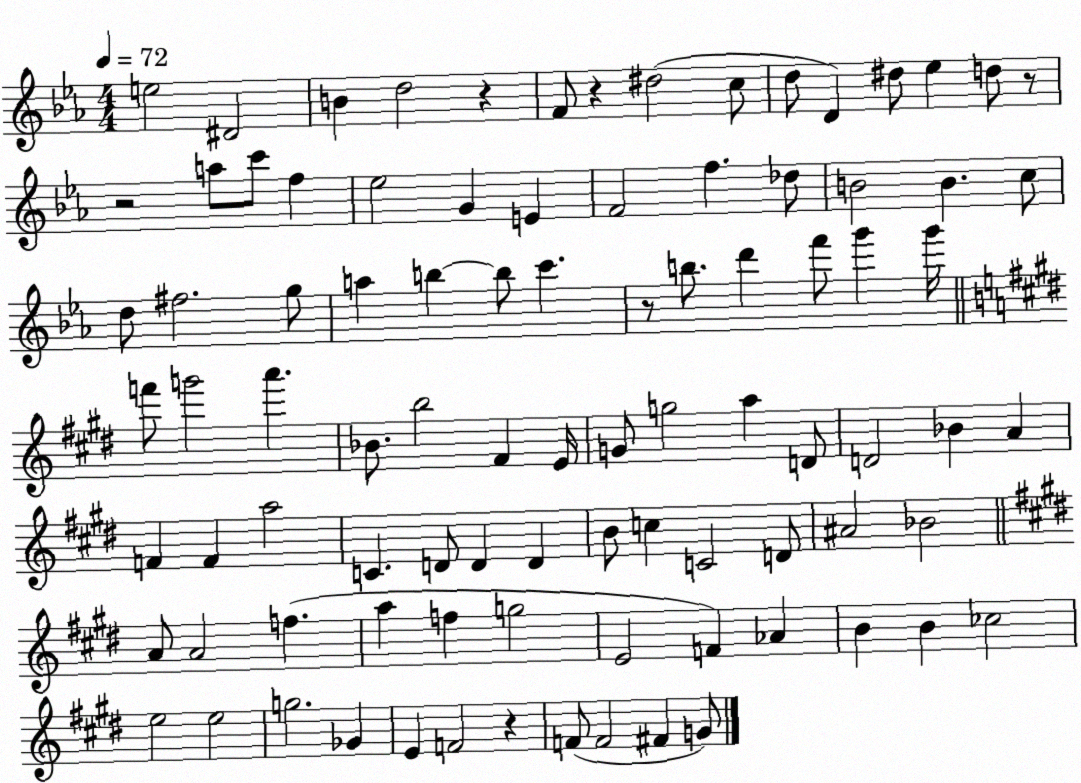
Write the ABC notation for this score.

X:1
T:
M:4/4
L:1/8
Q:1/4=72
K:Eb
=e4 ^D4 | =B2 d4 z2 | F z2 (^d4 c | d D2) ^d e2 =d z |
z4 =a c' f2 | e4 G2 =E2 | F4 f3 _d | =B4 =B3 c |
d ^f6 g | =a2 =b2- =b c'3 | z =b3/2 d'2 f' g'2 g'/2 ||
K:E
=f' =g'4 a'3 | _B3/2 =b4 F2 E/2 | =G =g4 a2 =D | =D4 _B2 A2 |
=F2 =F2 a4 | =C3 =D =D2 =D2 | B =c2 =C4 =D | ^A4 _B4 ||
K:E
A A4 (=f3 | a2 =f2 =g4 | E4 =F2) _A2 | B2 B2 _c4 |
e4 e4 | =g6 _G2 | E2 =F4 z2 | (=F =F4 ^F2 =G) |]